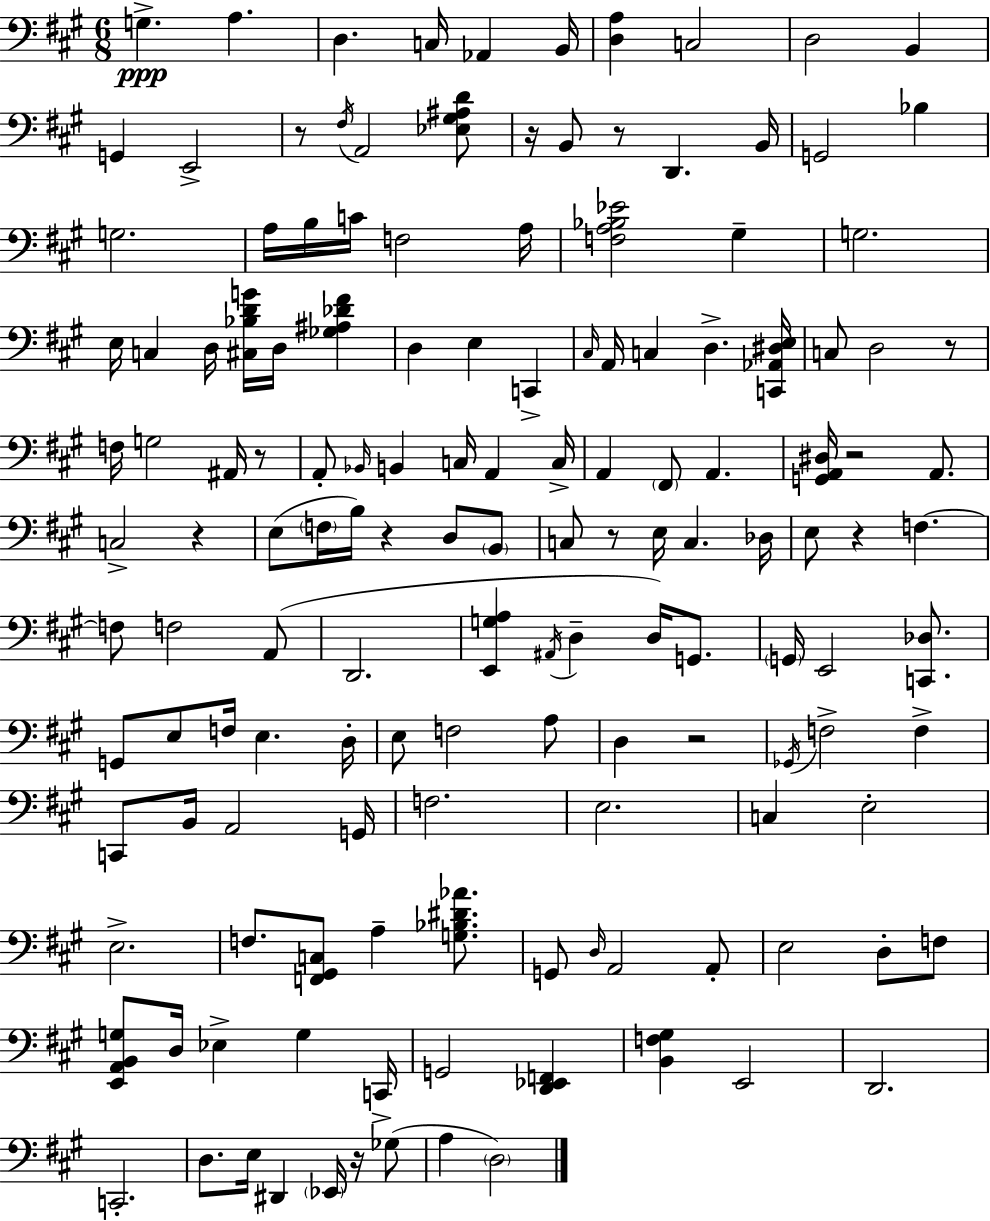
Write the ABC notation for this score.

X:1
T:
M:6/8
L:1/8
K:A clef=bass
!ppp!!accent!=G,3 A,3 | D,3 =C,/2 _A,,2 B,,/2 | [D,A,]2 =C,4 | D,4 B,,2 |
=G,,2 !accent!E,,4 | z {/F,/2} A,,4 [_E,G,^A,D] | z/2 B,, z D,,3 B,,/2 | =G,,4 _B,2 |
=G,6 | A,/2 B,/2 =C/2 =F,4 A,/2 | [=F,A,_B,_E]4 !tenuto!G,2 | =G,6 |
E,/2 =C,2 D,/2 [^C,_B,D=G]/2 D,/2 [_G,^A,_DF]2 | D,2 E,2 !accent!=C,,2 | {C,/2} A,,/2 =C,2 !accent!D,3 [=C,,_A,,^D,E,]/2 | =C, D,4 z |
=F,/2 =G,4 ^A,,/2 z | .A,, {_B,,/2} =B,,2 =C,/2 A,,2 !accent!=C,/2 | A,,2 F,, A,,3 | [=G,,A,,^D,]/2 z4 A,,3/2 |
!accent!=C,4 z2 | (E, =F,/2 B,/2) z2 D, B,, | =C, z E,/2 =C,3 _D,/2 | E, z2 =F,3- |
=F, =F,4 (A,, | D,,6 | [E,,=G,A,]2 {/^A,,/2} !tenuto!D,2 D,/2) =G,,3/2 | =G,,/2 E,,4 [=C,,_D,]3/2 |
=G,, E, =F,/2 E,3 .D,/2 | E, =F,4 A, | D,2 z4 | {/_G,,/2} !accent!=F,4 !accent!=F,2 |
=C,, B,,/2 A,,4 =G,,/2 | =F,6 | E,6 | =C,2 .E,4 |
!accent!E,6 | =F,3/2 [=F,,G,,=C,] !tenuto!A,2 [=G,_B,^D_A]3/2 | =G,, {D,/2} A,,4 .A,, | E,4 .D, =F, |
[E,,A,,B,,=G,] D,/2 !accent!_E,2 =G,2 !accent!=C,,/2 | =G,,4 [D,,_E,,=F,,]2 | [B,,=F,G,]2 E,,4 | D,,6 |
.=C,,6 | D,3/2 E,/2 ^D,,2 _E,,/2 z/2 (_G, | A,2 D,4) |]